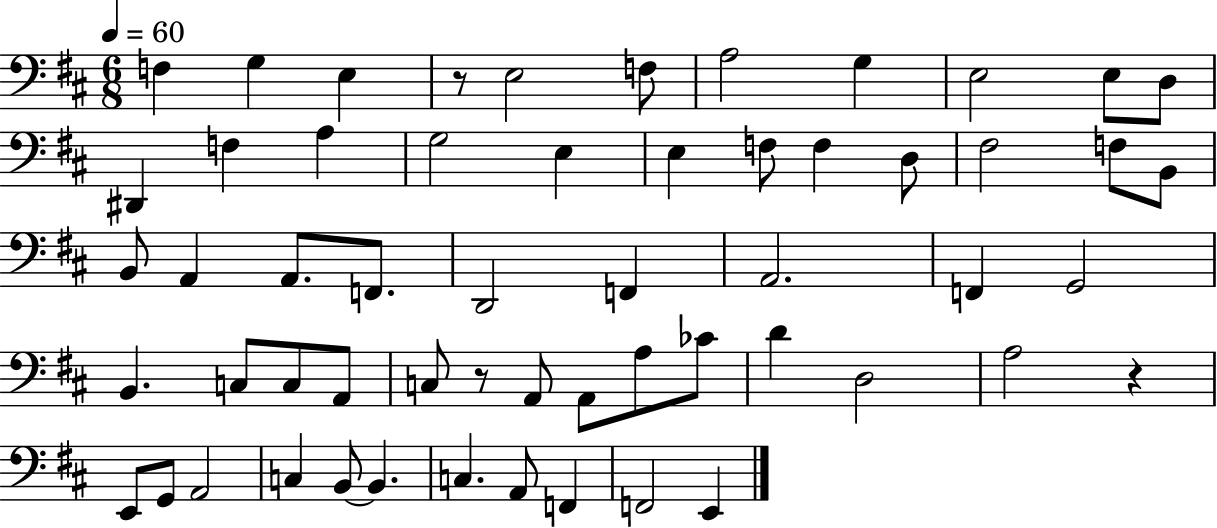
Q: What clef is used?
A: bass